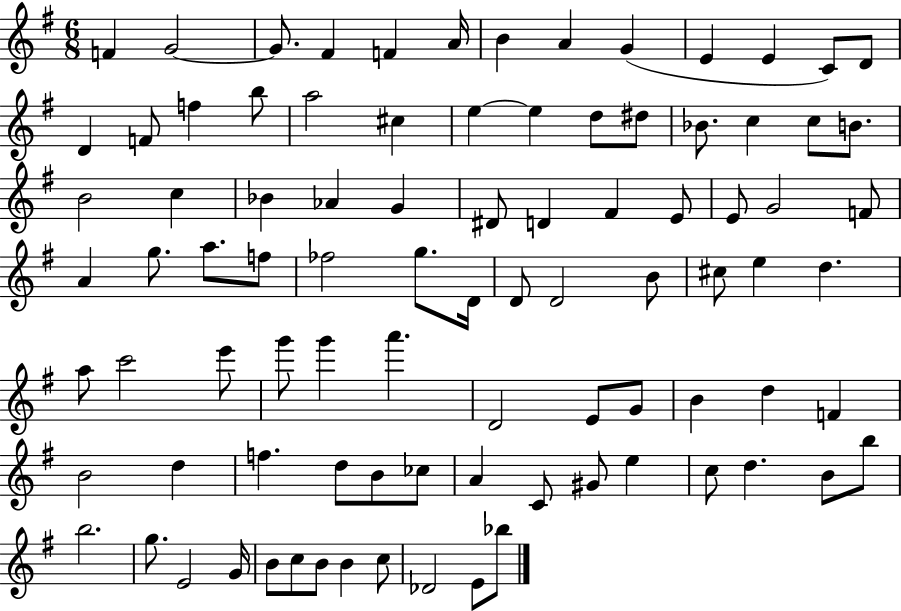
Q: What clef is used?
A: treble